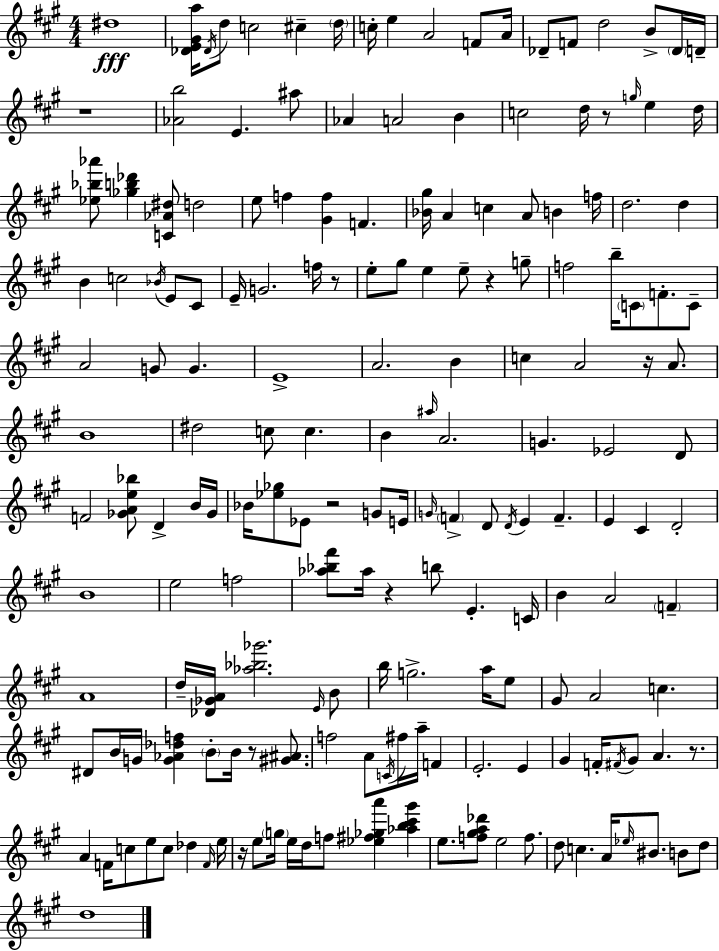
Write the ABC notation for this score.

X:1
T:
M:4/4
L:1/8
K:A
!fff!^d8 | [_DEGa]/2 {/_D/2} =d =c4 !tenuto!^c2 =d/2 | .=c/2 e2 A4 =F A/2 | !tenuto!_D =F =d4 !accent!B _D/2 !tenuto!=D/2 |
z8 | [_Ab]4 E3 ^a | _A2 =A4 B2 | =c4 d/2 z {=g/2} e2 d/2 |
[_e_b_a'] [_g=b_d']2 [=C_A^d] =d4 | e =f2 [G=f]2 =F3 | [_Bg]/2 A2 =c2 A =B2 =f/2 | d6 d2 |
B2 =c4 {/_B/2} E ^C | !tenuto!E/2 =G6 =f/2 z | .e g e2 !tenuto!e z2 !tenuto!=g | =f4 !tenuto!b/2 =C .=F3/2 !tenuto!=C |
A4 =G =G3 | !accent!E8 | A6 B2 | =c2 A4 z/2 A3/2 |
B8 | ^d4 =c =c3 | B2 {^a/2} =A6 | =G3 _E4 D |
=F4 [_GAe_b] !accent!D2 =B/2 _G/2 | _B/2 [_e_g] _E z4 =G =E/2 | {=G/2} !accent!=F2 D {/D/2} E2 !tenuto!=F3 | E2 C2 .D4 |
B8 | e4 =f4 | [_a_bf'] _a/2 z2 =b .E3 =C/2 | B2 A4 !tenuto!=F2 |
A8 | !tenuto!d/2 [_D_GA]/2 [_a_b_g']6 {E/2} =B | b/2 !accent!=g6 a/2 e | G A4 =c3 |
^D B/2 =G/2 [=G_A_d=f]2 .B B/2 z [^G^A]3/2 | =f4 A {/=C/2} ^f/2 !tenuto!a/2 =F2 | .E6 E2 | G2 .=F/2 {/^F/2} G A3 z3/2 |
A2 =F/2 =c e =c _d2 {=F/2} e/2 | z/2 e =g/2 e/2 d/2 =f [_e^f_ga']2 [_abc'^g']2 | e3/2 [=fga_d'] e4 =f3/2 | d =c3 A/2 {_e/2} ^B3/2 =B d |
d8 |]